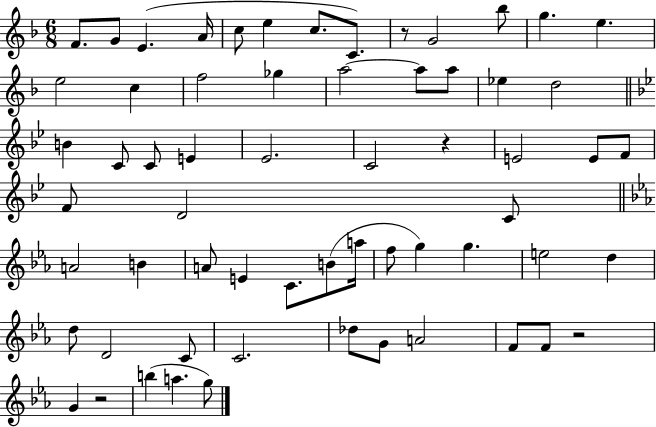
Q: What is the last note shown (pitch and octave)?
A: G5